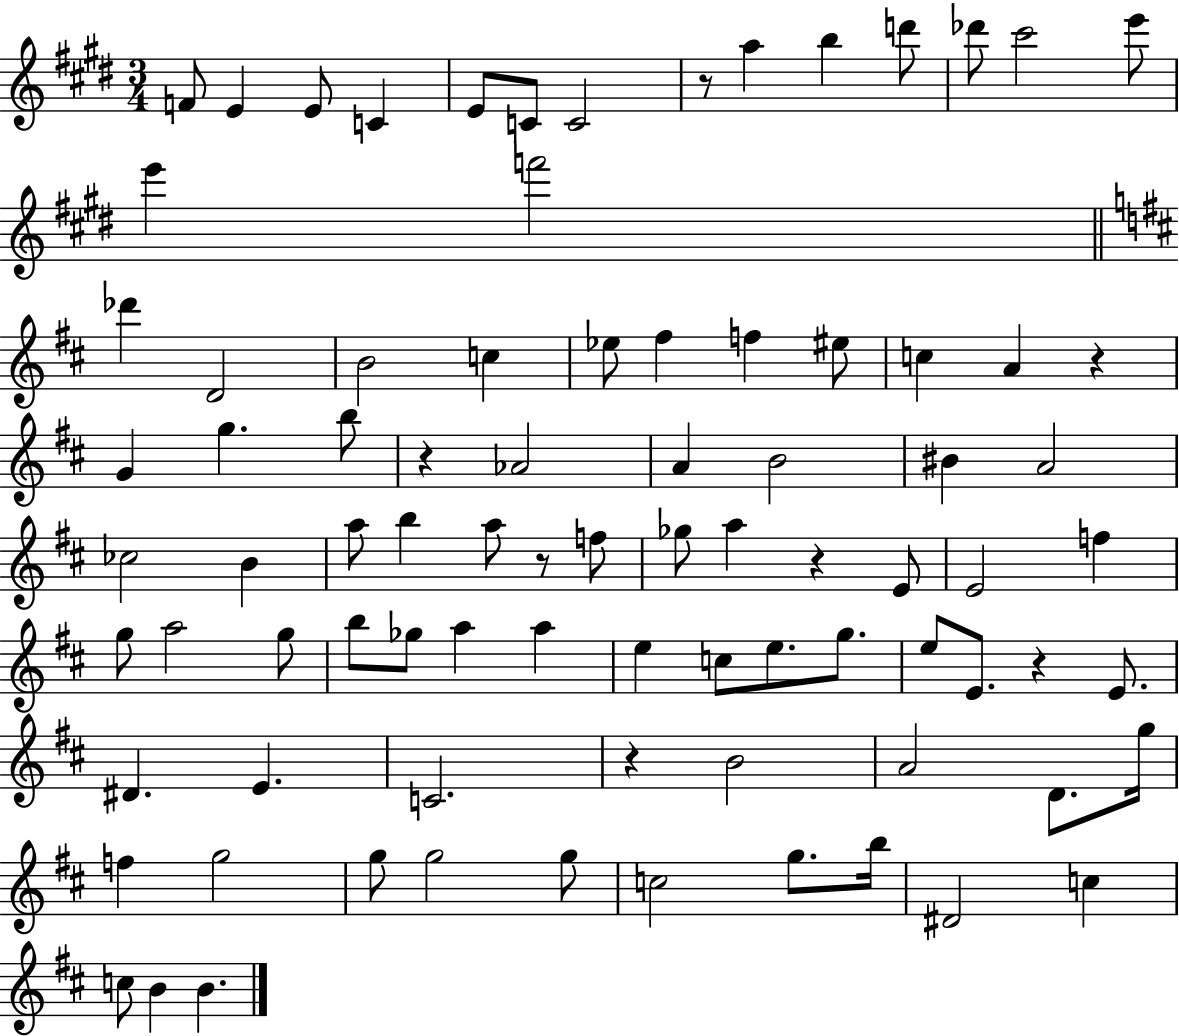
{
  \clef treble
  \numericTimeSignature
  \time 3/4
  \key e \major
  f'8 e'4 e'8 c'4 | e'8 c'8 c'2 | r8 a''4 b''4 d'''8 | des'''8 cis'''2 e'''8 | \break e'''4 f'''2 | \bar "||" \break \key d \major des'''4 d'2 | b'2 c''4 | ees''8 fis''4 f''4 eis''8 | c''4 a'4 r4 | \break g'4 g''4. b''8 | r4 aes'2 | a'4 b'2 | bis'4 a'2 | \break ces''2 b'4 | a''8 b''4 a''8 r8 f''8 | ges''8 a''4 r4 e'8 | e'2 f''4 | \break g''8 a''2 g''8 | b''8 ges''8 a''4 a''4 | e''4 c''8 e''8. g''8. | e''8 e'8. r4 e'8. | \break dis'4. e'4. | c'2. | r4 b'2 | a'2 d'8. g''16 | \break f''4 g''2 | g''8 g''2 g''8 | c''2 g''8. b''16 | dis'2 c''4 | \break c''8 b'4 b'4. | \bar "|."
}